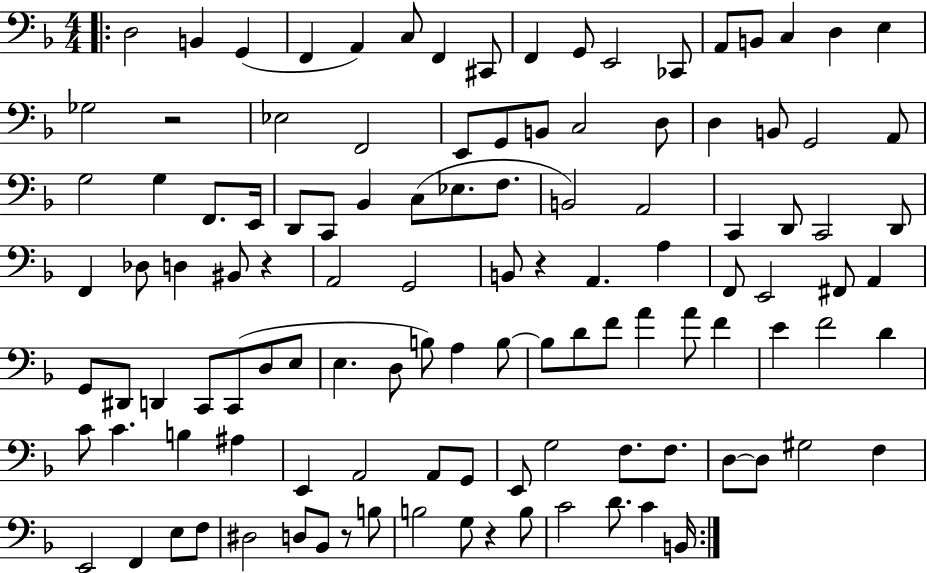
D3/h B2/q G2/q F2/q A2/q C3/e F2/q C#2/e F2/q G2/e E2/h Cb2/e A2/e B2/e C3/q D3/q E3/q Gb3/h R/h Eb3/h F2/h E2/e G2/e B2/e C3/h D3/e D3/q B2/e G2/h A2/e G3/h G3/q F2/e. E2/s D2/e C2/e Bb2/q C3/e Eb3/e. F3/e. B2/h A2/h C2/q D2/e C2/h D2/e F2/q Db3/e D3/q B#2/e R/q A2/h G2/h B2/e R/q A2/q. A3/q F2/e E2/h F#2/e A2/q G2/e D#2/e D2/q C2/e C2/e D3/e E3/e E3/q. D3/e B3/e A3/q B3/e B3/e D4/e F4/e A4/q A4/e F4/q E4/q F4/h D4/q C4/e C4/q. B3/q A#3/q E2/q A2/h A2/e G2/e E2/e G3/h F3/e. F3/e. D3/e D3/e G#3/h F3/q E2/h F2/q E3/e F3/e D#3/h D3/e Bb2/e R/e B3/e B3/h G3/e R/q B3/e C4/h D4/e. C4/q B2/s